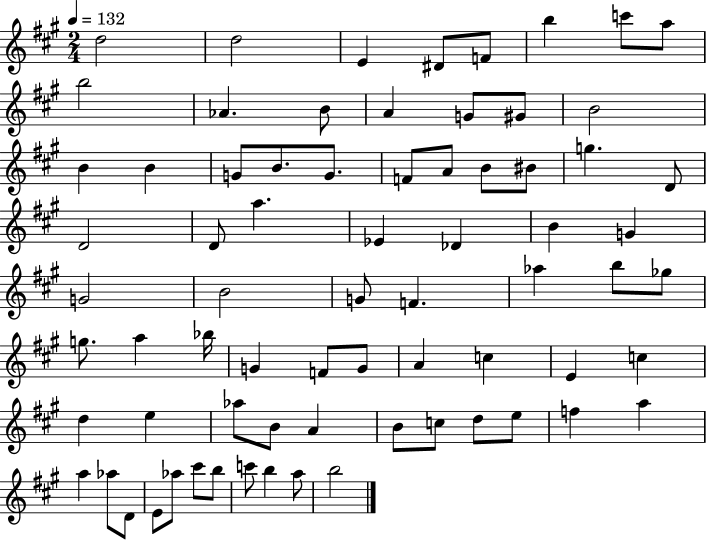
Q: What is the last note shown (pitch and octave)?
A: B5